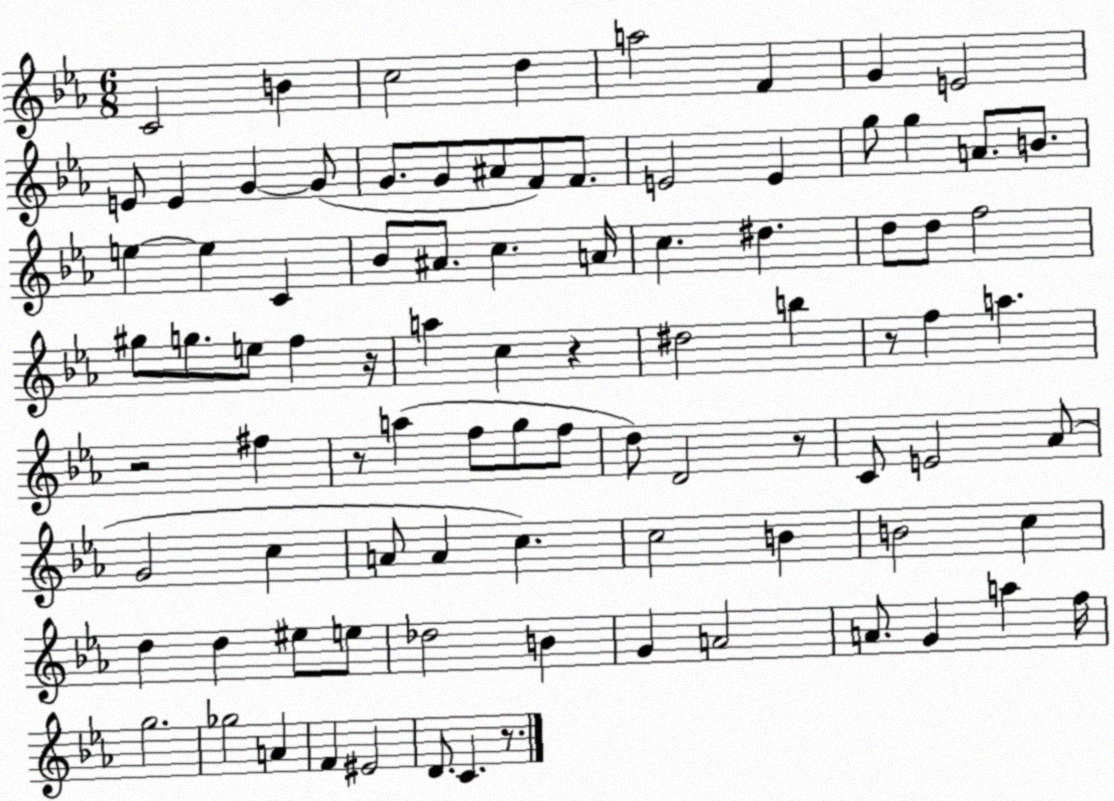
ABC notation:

X:1
T:
M:6/8
L:1/8
K:Eb
C4 =B2 | c4 d2 | =a4 F2 | G2 =E4 |
=E =E2 G2- (G | G3/2 G ^A F) F3/2 | =E4 =E2 | g g2 =A3/2 =B3/2 |
=e2- =e2 C2 | B ^A3/2 c3 =A/2 | c3 ^d3 | d d f4 |
^g =g3/2 =e f2 z/2 | =a2 c2 z2 | ^d4 =b2 | z f2 =a3 |
z4 ^f2 | z (=a2 f g f | d) D4 z | C =E4 (A |
G4 c2 | =A =A2 c3) | c4 =B2 | =B4 c2 |
d2 d2 ^e =e | _d4 =B2 | G2 =A4 | =A3/2 G2 =a2 f/2 |
g6 | _g4 =A2 | F2 ^E4 | D3/2 C3 z3/2 |]